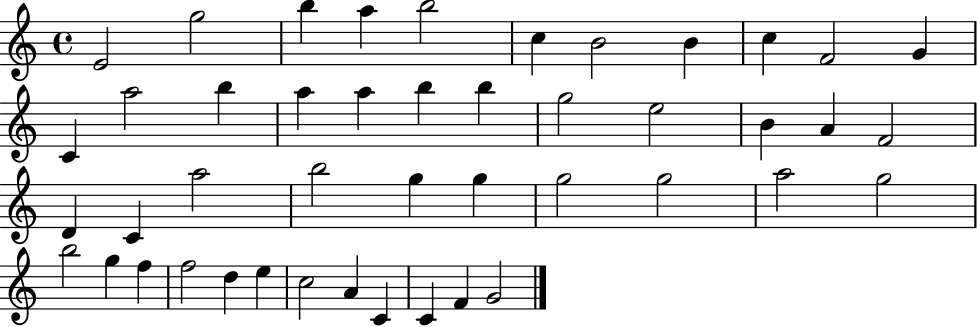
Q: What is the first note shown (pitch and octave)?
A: E4